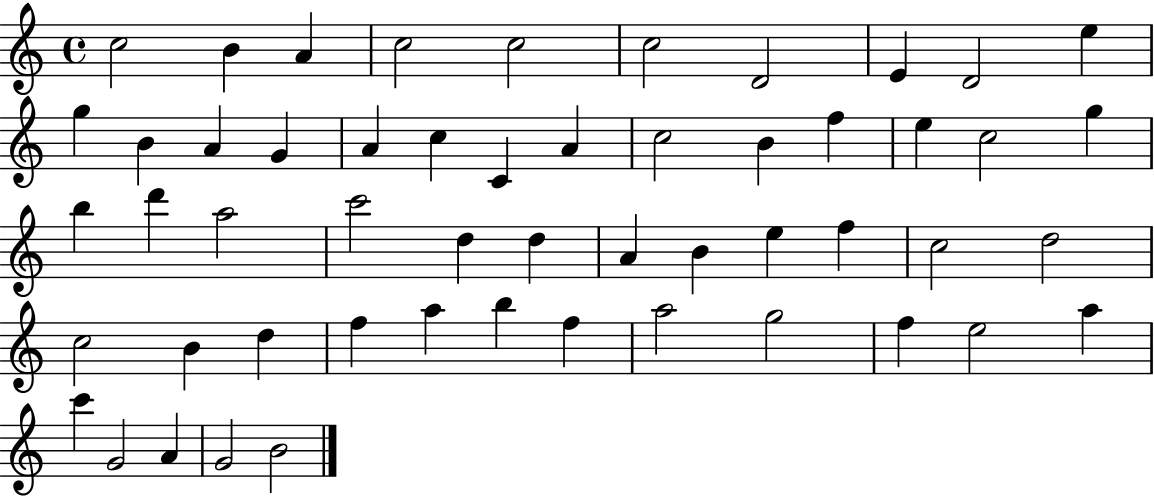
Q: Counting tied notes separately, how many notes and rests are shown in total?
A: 53